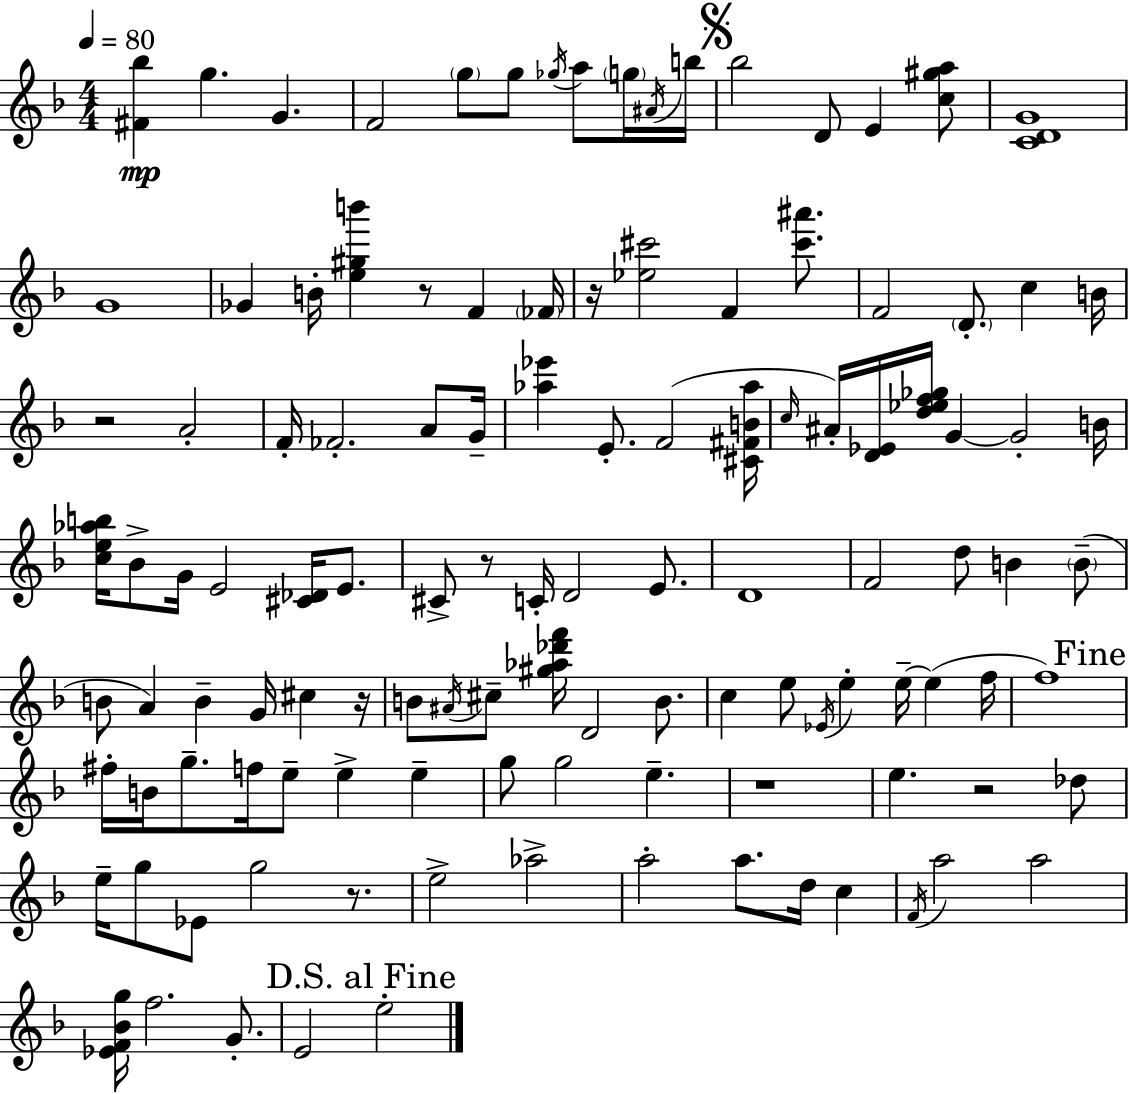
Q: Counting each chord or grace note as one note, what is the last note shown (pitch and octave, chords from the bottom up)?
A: E5